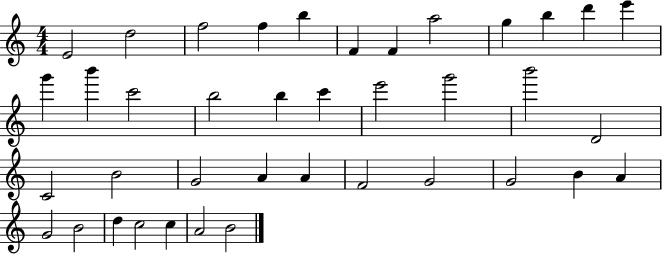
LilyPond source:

{
  \clef treble
  \numericTimeSignature
  \time 4/4
  \key c \major
  e'2 d''2 | f''2 f''4 b''4 | f'4 f'4 a''2 | g''4 b''4 d'''4 e'''4 | \break g'''4 b'''4 c'''2 | b''2 b''4 c'''4 | e'''2 g'''2 | b'''2 d'2 | \break c'2 b'2 | g'2 a'4 a'4 | f'2 g'2 | g'2 b'4 a'4 | \break g'2 b'2 | d''4 c''2 c''4 | a'2 b'2 | \bar "|."
}